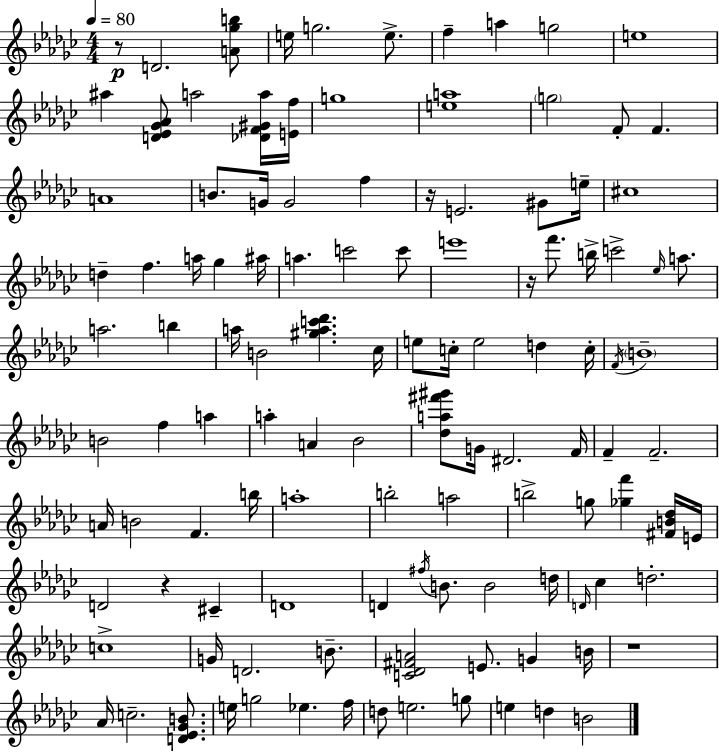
{
  \clef treble
  \numericTimeSignature
  \time 4/4
  \key ees \minor
  \tempo 4 = 80
  r8\p d'2. <a' ges'' b''>8 | e''16 g''2. e''8.-> | f''4-- a''4 g''2 | e''1 | \break ais''4 <d' ees' ges' aes'>8 a''2 <des' f' gis' a''>16 <e' f''>16 | g''1 | <e'' a''>1 | \parenthesize g''2 f'8-. f'4. | \break a'1 | b'8. g'16 g'2 f''4 | r16 e'2. gis'8 e''16-- | cis''1 | \break d''4-- f''4. a''16 ges''4 ais''16 | a''4. c'''2 c'''8 | e'''1 | r16 f'''8. b''16-> c'''2-> \grace { ees''16 } a''8. | \break a''2. b''4 | a''16 b'2 <gis'' a'' c''' des'''>4. ces''16 | e''8 c''16-. e''2 d''4 c''16-. | \acciaccatura { f'16 } \parenthesize b'1-- | \break b'2 f''4 a''4 | a''4-. a'4 bes'2 | <des'' a'' fis''' gis'''>8 g'16 dis'2. f'16 | f'4-- f'2.-- | \break a'16 b'2 f'4. b''16 | a''1-. | b''2-. a''2 | b''2-> g''8 <ges'' f'''>4 <fis' b' des''>16 e'16 | \break d'2 r4 cis'4-- | d'1 | d'4 \acciaccatura { fis''16 } b'8. b'2 d''16 | \grace { d'16 } ces''4 d''2.-. | \break c''1-> | g'16 d'2. b'8.-- | <c' des' fis' a'>2 e'8. g'4 b'16 | r1 | \break aes'16 c''2.-- <d' ees' ges' b'>8. | e''16 g''2 ees''4. f''16 | d''8 e''2. g''8 | e''4 d''4 b'2 | \break \bar "|."
}